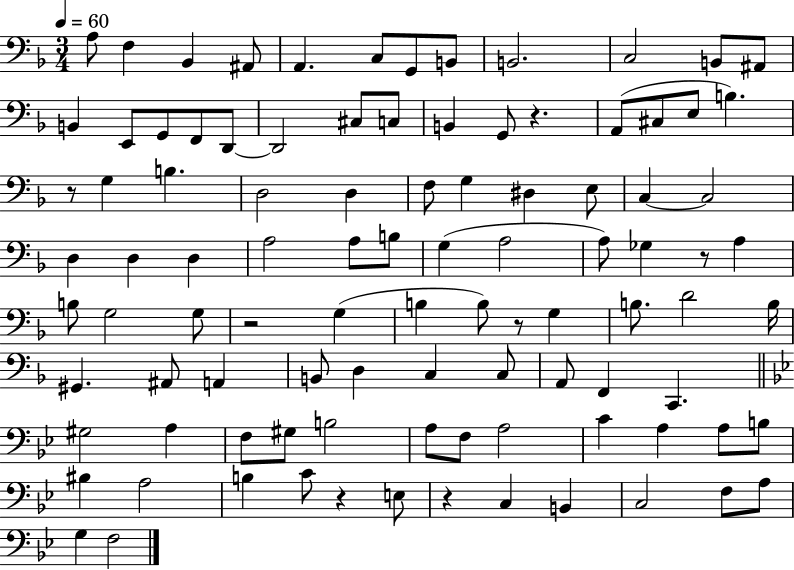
A3/e F3/q Bb2/q A#2/e A2/q. C3/e G2/e B2/e B2/h. C3/h B2/e A#2/e B2/q E2/e G2/e F2/e D2/e D2/h C#3/e C3/e B2/q G2/e R/q. A2/e C#3/e E3/e B3/q. R/e G3/q B3/q. D3/h D3/q F3/e G3/q D#3/q E3/e C3/q C3/h D3/q D3/q D3/q A3/h A3/e B3/e G3/q A3/h A3/e Gb3/q R/e A3/q B3/e G3/h G3/e R/h G3/q B3/q B3/e R/e G3/q B3/e. D4/h B3/s G#2/q. A#2/e A2/q B2/e D3/q C3/q C3/e A2/e F2/q C2/q. G#3/h A3/q F3/e G#3/e B3/h A3/e F3/e A3/h C4/q A3/q A3/e B3/e B#3/q A3/h B3/q C4/e R/q E3/e R/q C3/q B2/q C3/h F3/e A3/e G3/q F3/h